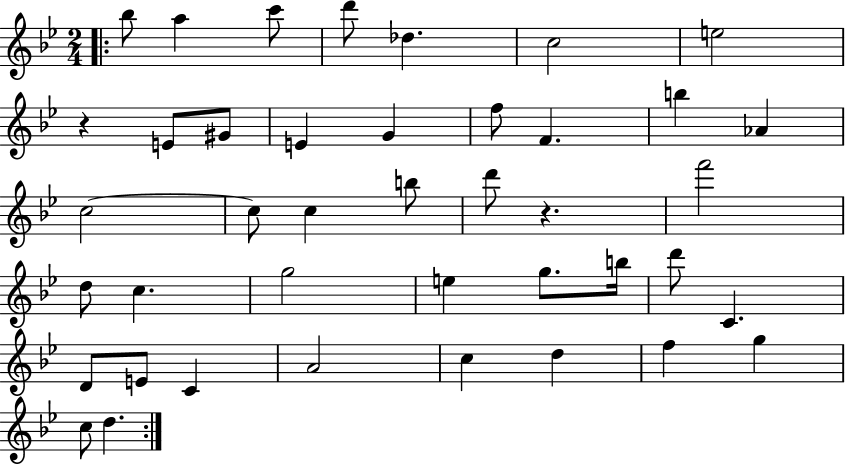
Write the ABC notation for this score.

X:1
T:
M:2/4
L:1/8
K:Bb
|: b a2 c' | d' _d3 | c4 | =e4 |
z2 =E ^G | =E2 G2 | f F3 | =b2 _A2 |
c4- | c c2 =b | d' z3 | f'4 |
d c3 | g4 | =e2 g3/2 =b/2 | d' C3 |
D =E C2 | A4 | c2 d2 | f2 g2 |
c d3 :|